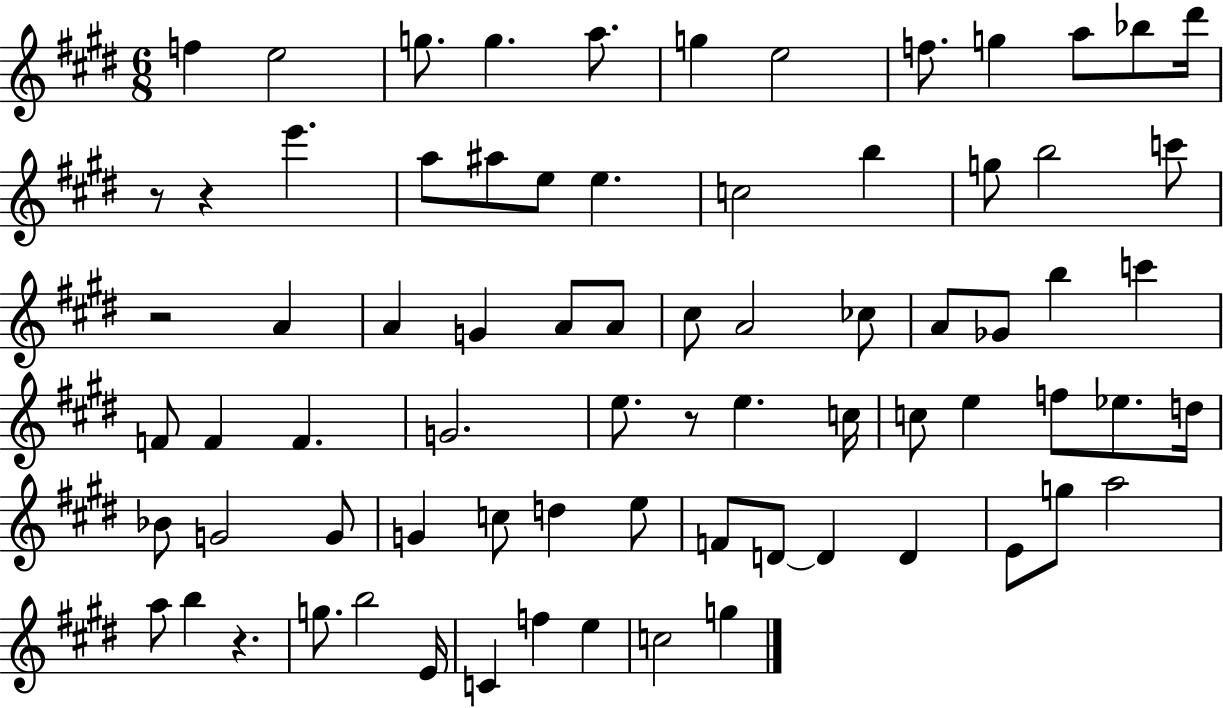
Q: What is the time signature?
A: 6/8